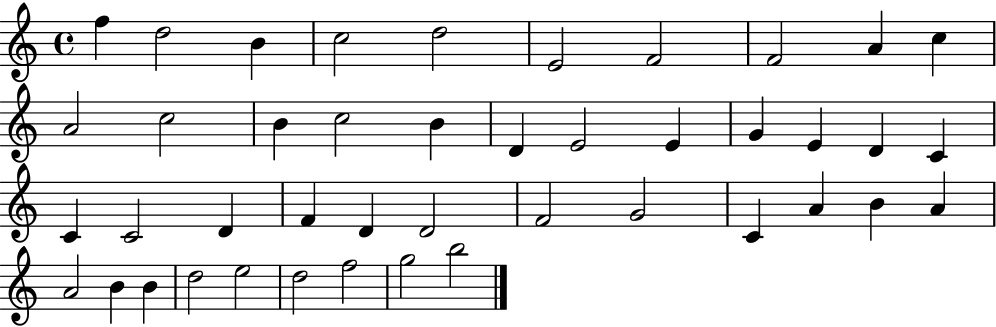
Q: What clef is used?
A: treble